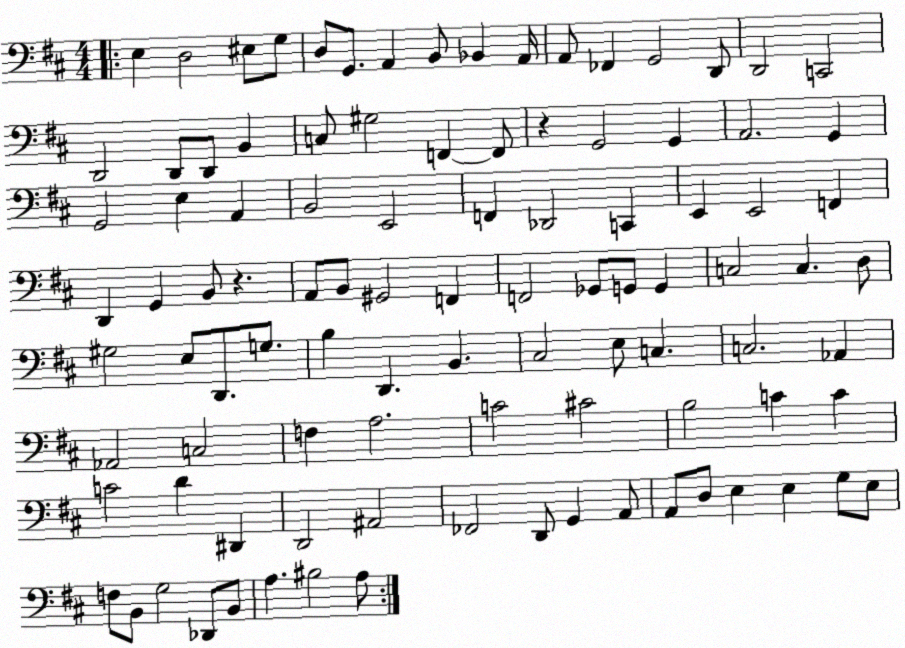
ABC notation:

X:1
T:
M:4/4
L:1/8
K:D clef=bass
|: E,2 D,4 ^E, G, | D, G,,3/2 A,,2 B,, _B,,2 A,,/2 | A,, _F,,2 G,,4 D,, | D,,4 =C,,4 |
D,,4 D,, D,, B,,2 | =C, ^G,4 =F,,2- =F,, | z2 G,,4 G,,2 | A,,6 G,,2 |
G,,4 E,2 A,,2 | B,,4 E,,4 | =F,,2 _D,,4 =C,,2 | E,,2 E,,4 =F,,2 |
D,,2 G,,2 B,, z3 | A,, B,, ^G,,4 =F,,2 | =F,,4 _G,, =G,, =G,,2 | =C,4 =C,3 D, |
^G,4 E, D,,3/2 =G,3/2 | B,2 D,,3 B,,3 | C,4 E, =C,3 | =C,6 _A,,2 |
_A,,4 =C,4 | =F,2 A,6 | =C4 ^C4 | B,4 =C2 =C2 |
=C4 D2 ^D,,2 | D,,4 ^A,,4 | _F,,4 D,, G,,2 A,, | A,, D, E,2 E,2 G, E, |
=F, B,, G,4 _D,, B,, | A,3 ^B,4 A, :|